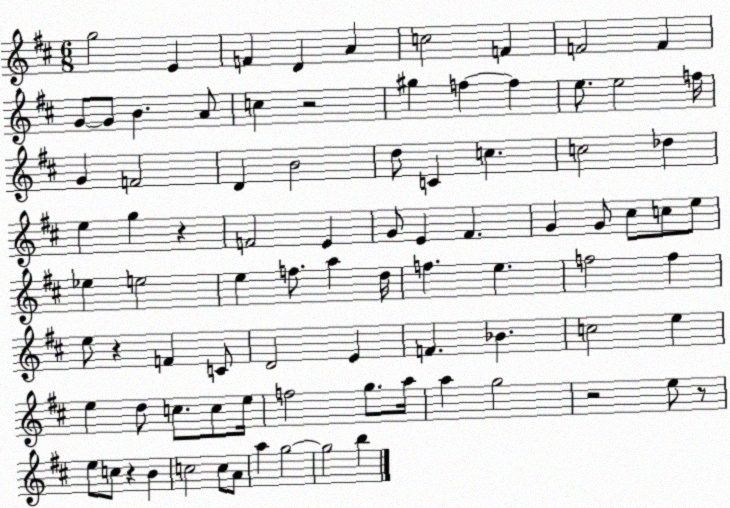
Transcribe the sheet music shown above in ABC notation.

X:1
T:
M:6/8
L:1/8
K:D
g4 E2 | =F2 D2 A2 | =c4 =F2 | =F4 =F2 |
G- G B3 A | =c2 z4 | ^g2 =f2- =f2 | e3/2 e4 =f/2 |
G2 =F4 | D2 B4 | d =C2 =c3 | =c4 _d2 |
e2 g2 z2 | =F4 E2 | G E2 F3 | G2 G c =c e |
_e2 =e4 | e2 =f3/2 a2 d/2 | =f3 e3 | =f4 =f2 |
e z2 =F2 =C | D4 E2 | =F3 _B3 | =c4 e2 |
e2 d =c3/2 =c e/2 | =f4 g3/2 a/2 | a2 g4 | z4 e z |
e =c z2 B2 | =c4 =c A | a2 g4- | g4 b2 |]